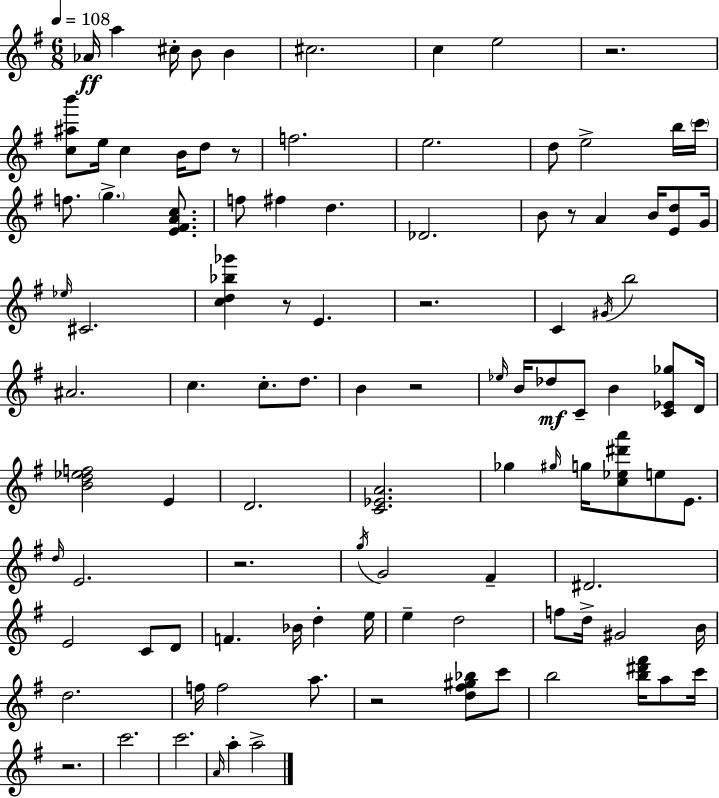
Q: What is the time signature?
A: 6/8